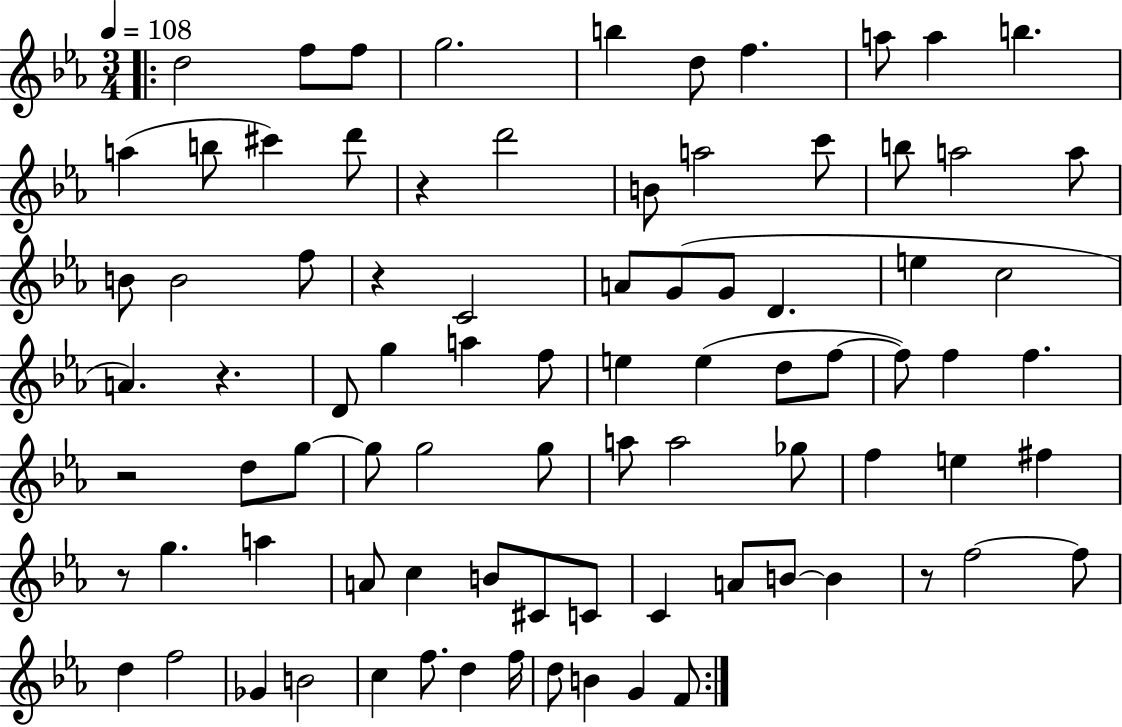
D5/h F5/e F5/e G5/h. B5/q D5/e F5/q. A5/e A5/q B5/q. A5/q B5/e C#6/q D6/e R/q D6/h B4/e A5/h C6/e B5/e A5/h A5/e B4/e B4/h F5/e R/q C4/h A4/e G4/e G4/e D4/q. E5/q C5/h A4/q. R/q. D4/e G5/q A5/q F5/e E5/q E5/q D5/e F5/e F5/e F5/q F5/q. R/h D5/e G5/e G5/e G5/h G5/e A5/e A5/h Gb5/e F5/q E5/q F#5/q R/e G5/q. A5/q A4/e C5/q B4/e C#4/e C4/e C4/q A4/e B4/e B4/q R/e F5/h F5/e D5/q F5/h Gb4/q B4/h C5/q F5/e. D5/q F5/s D5/e B4/q G4/q F4/e